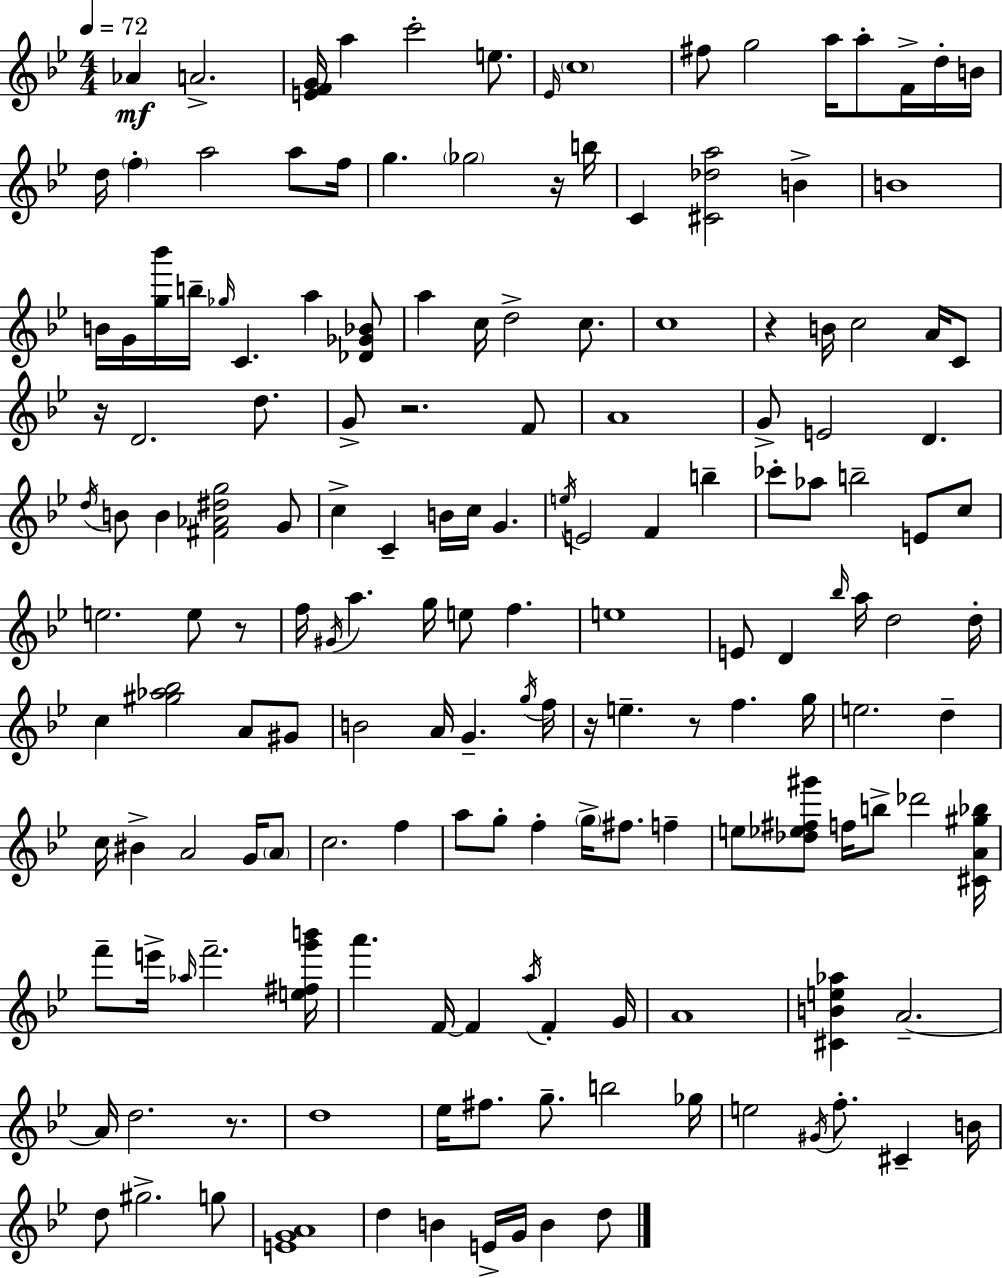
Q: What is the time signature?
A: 4/4